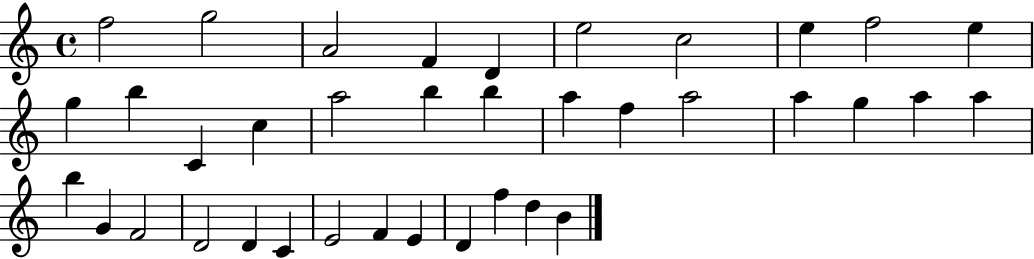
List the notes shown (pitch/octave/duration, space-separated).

F5/h G5/h A4/h F4/q D4/q E5/h C5/h E5/q F5/h E5/q G5/q B5/q C4/q C5/q A5/h B5/q B5/q A5/q F5/q A5/h A5/q G5/q A5/q A5/q B5/q G4/q F4/h D4/h D4/q C4/q E4/h F4/q E4/q D4/q F5/q D5/q B4/q